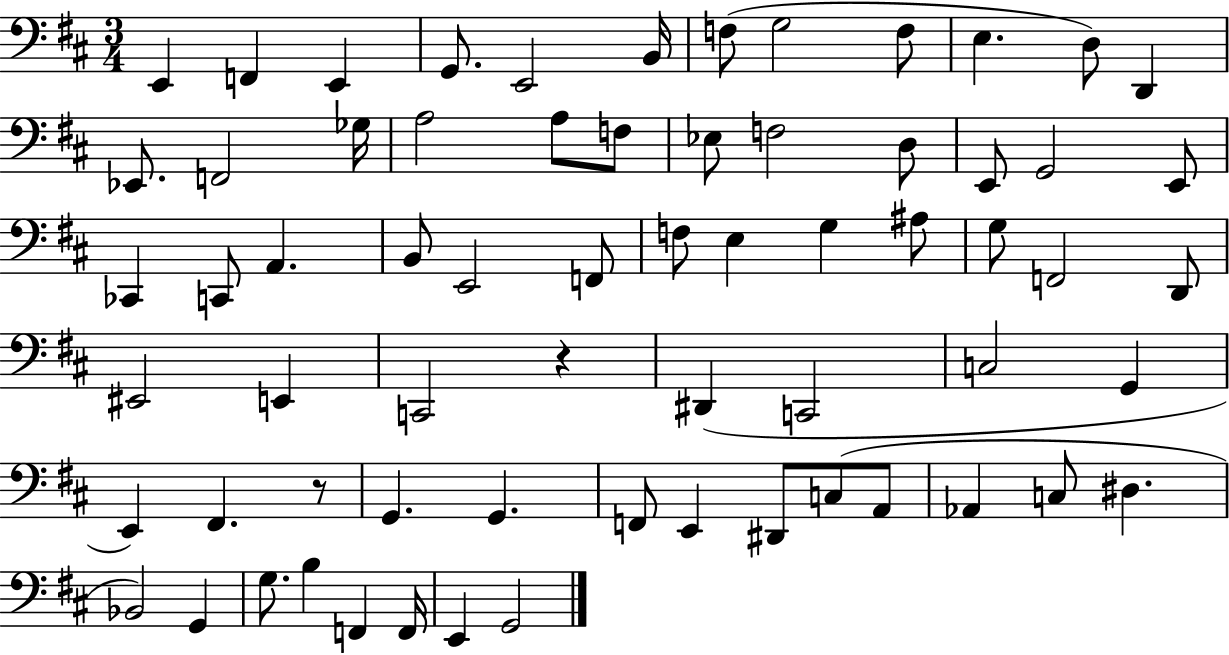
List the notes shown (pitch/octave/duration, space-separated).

E2/q F2/q E2/q G2/e. E2/h B2/s F3/e G3/h F3/e E3/q. D3/e D2/q Eb2/e. F2/h Gb3/s A3/h A3/e F3/e Eb3/e F3/h D3/e E2/e G2/h E2/e Cb2/q C2/e A2/q. B2/e E2/h F2/e F3/e E3/q G3/q A#3/e G3/e F2/h D2/e E#2/h E2/q C2/h R/q D#2/q C2/h C3/h G2/q E2/q F#2/q. R/e G2/q. G2/q. F2/e E2/q D#2/e C3/e A2/e Ab2/q C3/e D#3/q. Bb2/h G2/q G3/e. B3/q F2/q F2/s E2/q G2/h